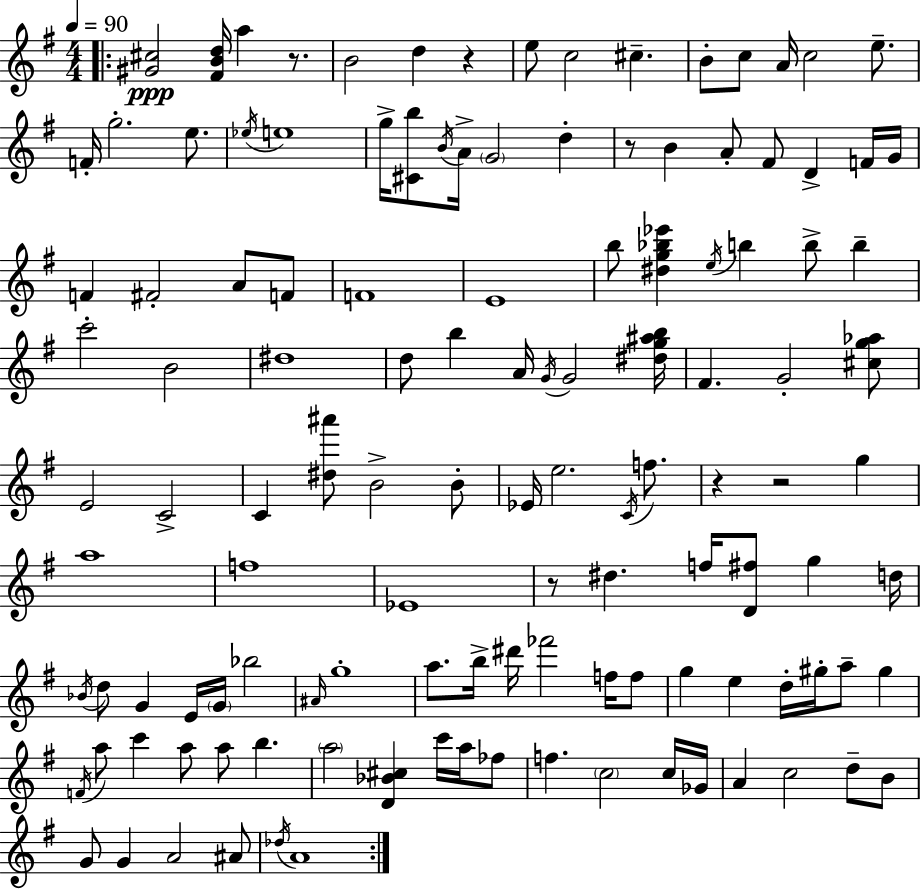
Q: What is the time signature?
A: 4/4